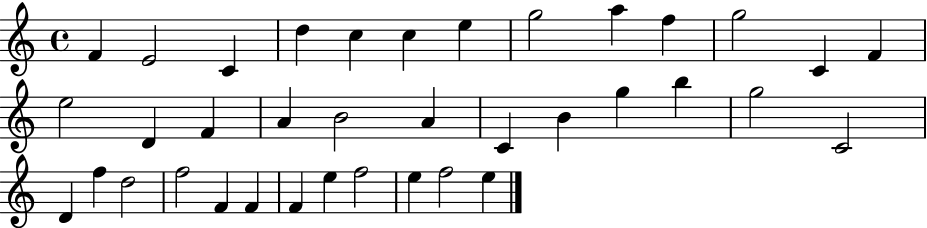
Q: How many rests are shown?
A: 0